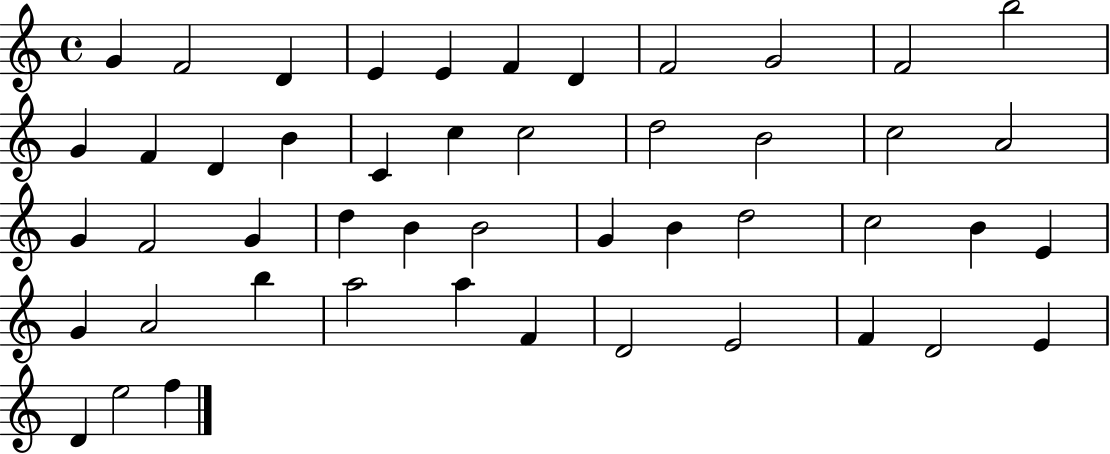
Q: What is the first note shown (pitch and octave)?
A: G4